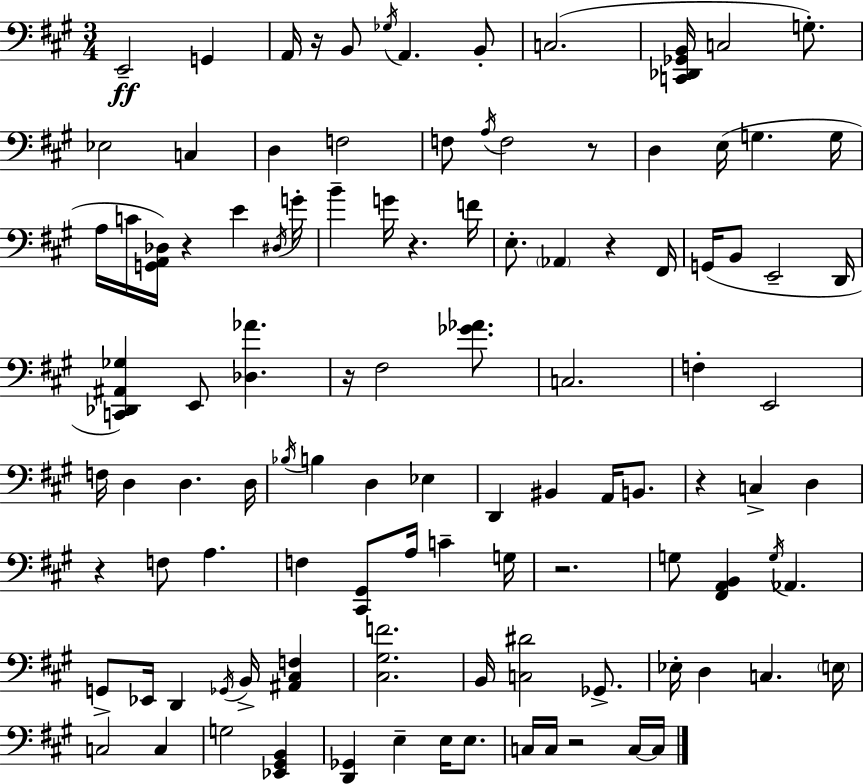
{
  \clef bass
  \numericTimeSignature
  \time 3/4
  \key a \major
  e,2--\ff g,4 | a,16 r16 b,8 \acciaccatura { ges16 } a,4. b,8-. | c2.( | <c, des, ges, b,>16 c2 g8.-.) | \break ees2 c4 | d4 f2 | f8 \acciaccatura { a16 } f2 r8 | d4 e16( g4. g16 | \break a16 c'16 <g, a, des>16) r4 e'4 \acciaccatura { dis16 } g'16-. | b'4-- g'16 r4. f'16 | e8.-. \parenthesize aes,4 r4 fis,16 | g,16( b,8 e,2-- d,16 | \break <c, des, ais, ges>4) e,8 <des aes'>4. | r16 fis2 <ges' aes'>8. | c2. | f4-. e,2 | \break f16 d4 d4. d16 | \acciaccatura { bes16 } b4 d4 ees4 | d,4 bis,4 a,16 b,8. | r4 c4-> d4 | \break r4 f8 a4. | f4 <cis, gis,>8 a16 c'4-- g16 | r2. | g8 <fis, a, b,>4 \acciaccatura { g16 } aes,4. | \break g,8-> ees,16 d,4 \acciaccatura { ges,16 } b,16-> <ais, cis f>4 | <cis gis f'>2. | b,16 <c dis'>2 ges,8.-> | ees16-. d4 c4. \parenthesize e16 | \break c2 c4 | g2 <ees, gis, b,>4 | <d, ges,>4 e4-- e16 e8. | c16 c16 r2 c16~ c16 | \break \bar "|."
}